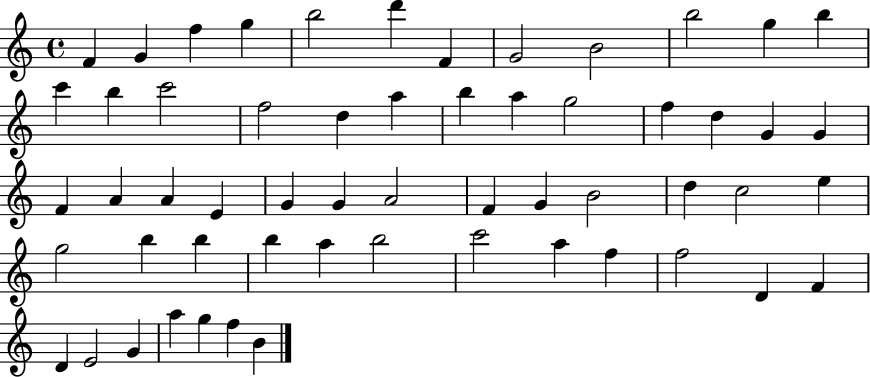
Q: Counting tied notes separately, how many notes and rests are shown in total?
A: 57